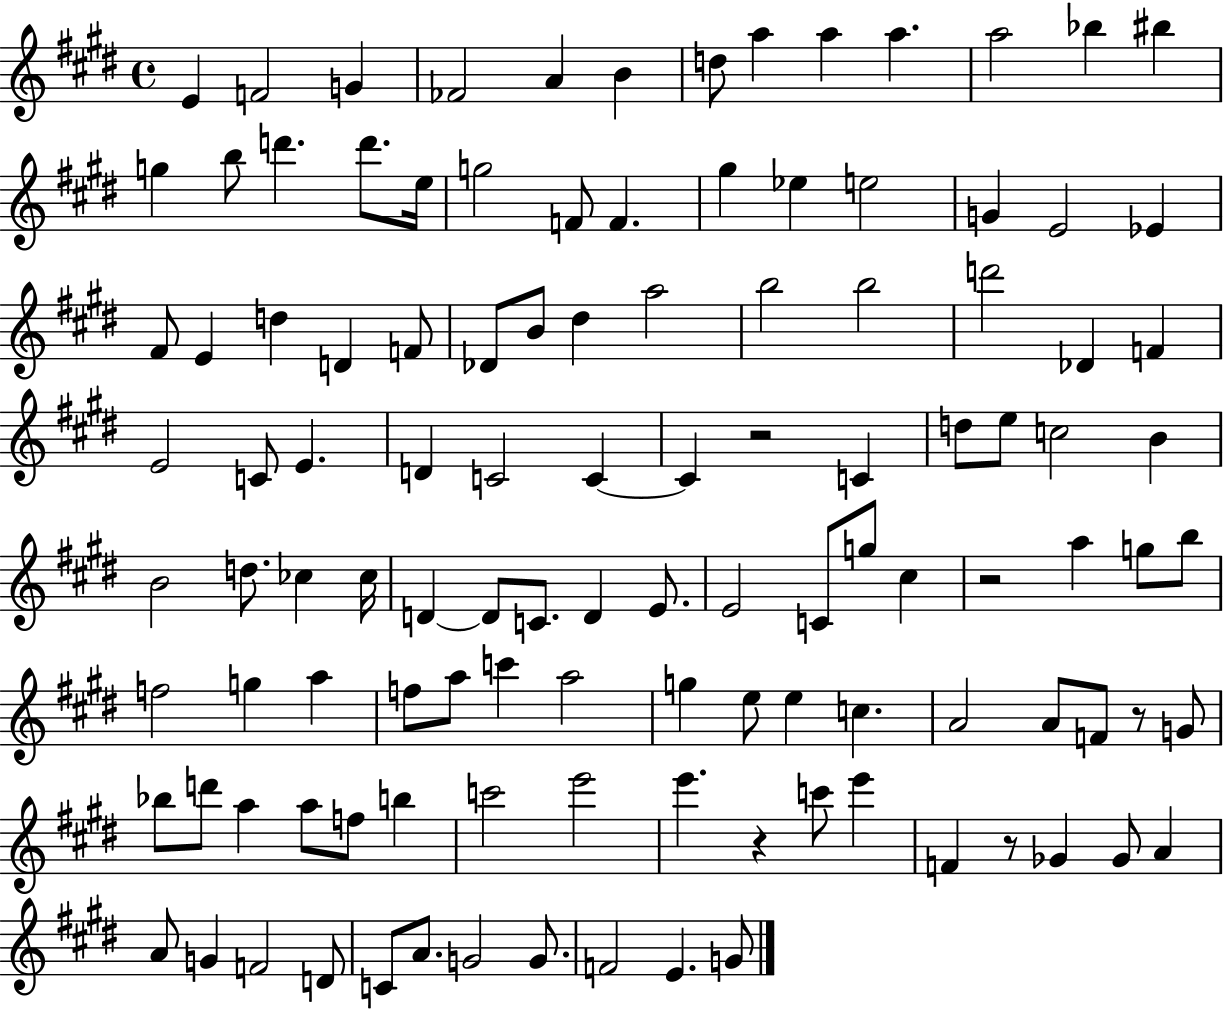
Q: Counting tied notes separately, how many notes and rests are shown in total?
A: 115